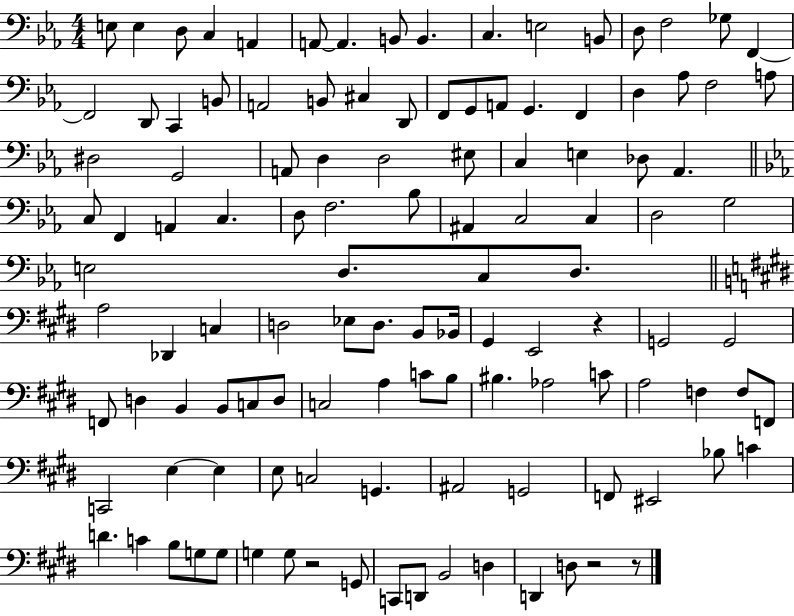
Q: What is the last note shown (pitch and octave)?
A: D3